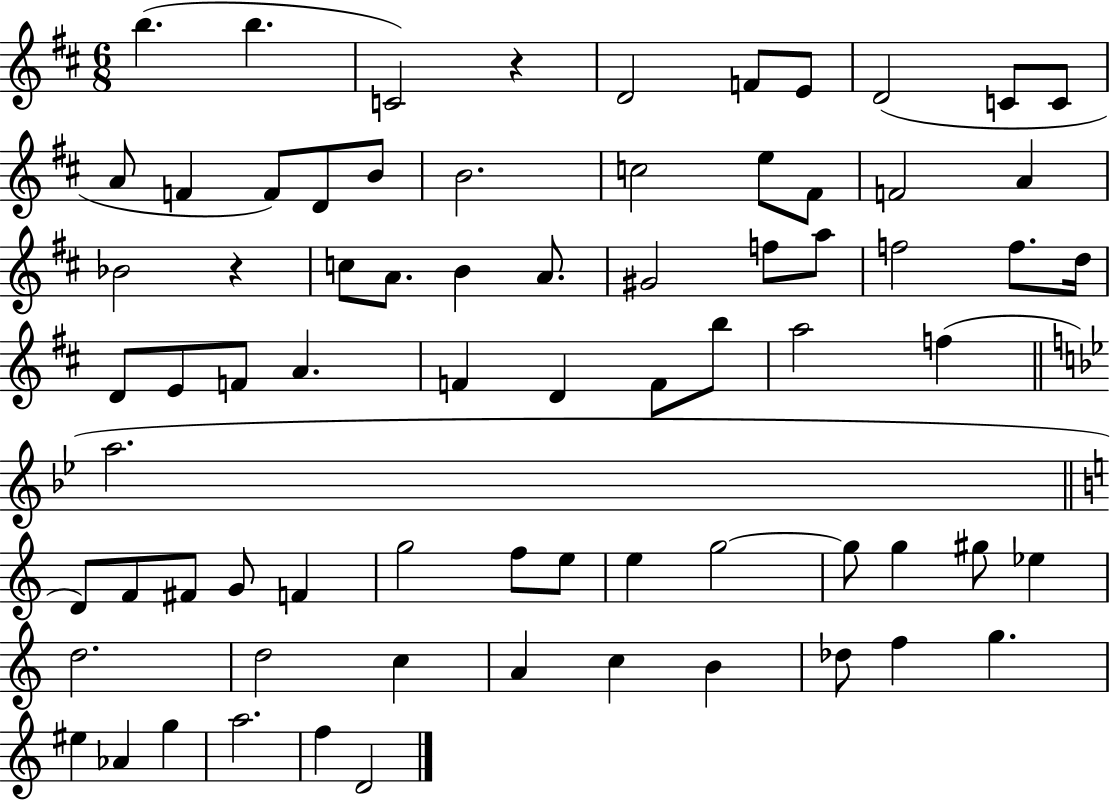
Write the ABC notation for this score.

X:1
T:
M:6/8
L:1/8
K:D
(b3 b3 | =C4) z2 | D4 =F E | (D4 =C =C |
A =F2 =F) D B | B6 | =c4 e F | =F4 A2 |
_B4 z2 | =c A3/2 B2 A3/2 | ^G4 =f a | =f4 =f3/2 d/2 |
D E =F A3 | =F2 D2 =F b | a4 (=f2 ||
K:Bb
a6 ||
K:C
D) F ^F G =F2 | g4 f e | e2 g4- | g g2 ^g _e2 |
d6 | d4 c2 | A2 c2 B2 | _d f2 g3 |
^e2 _A2 g2 | a6 | f2 D4 |]